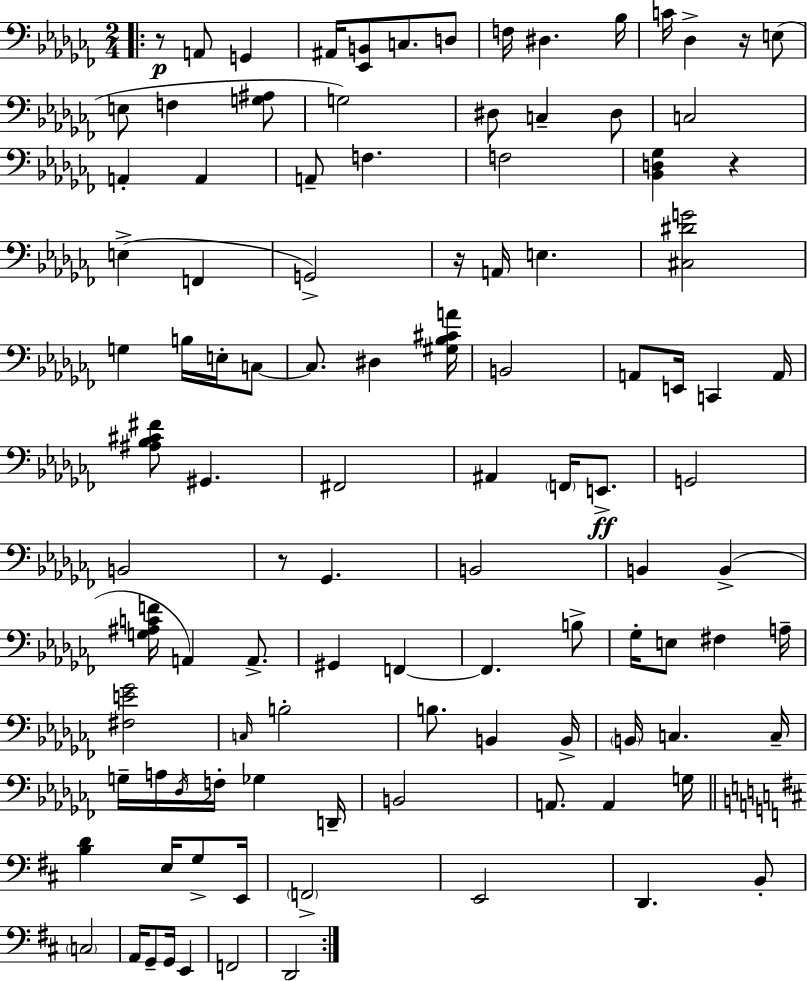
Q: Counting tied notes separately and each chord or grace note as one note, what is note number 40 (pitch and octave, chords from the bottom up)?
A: B2